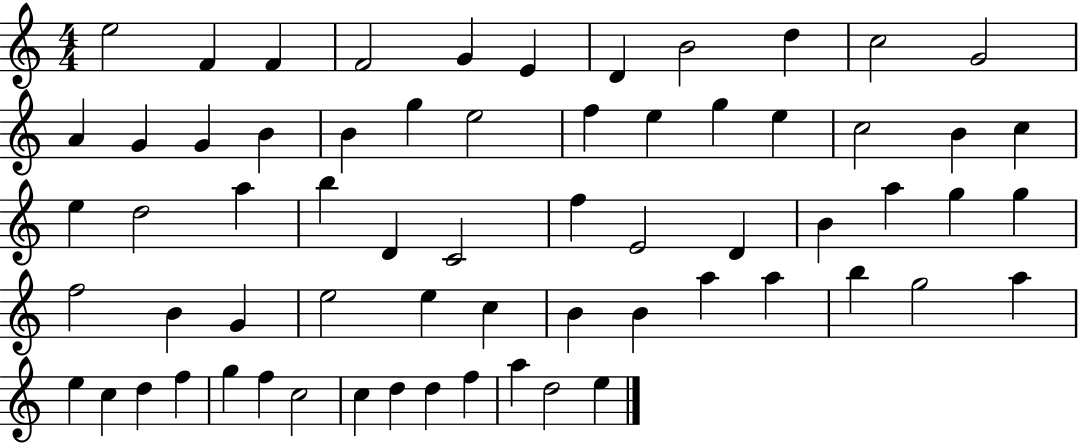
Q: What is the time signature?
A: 4/4